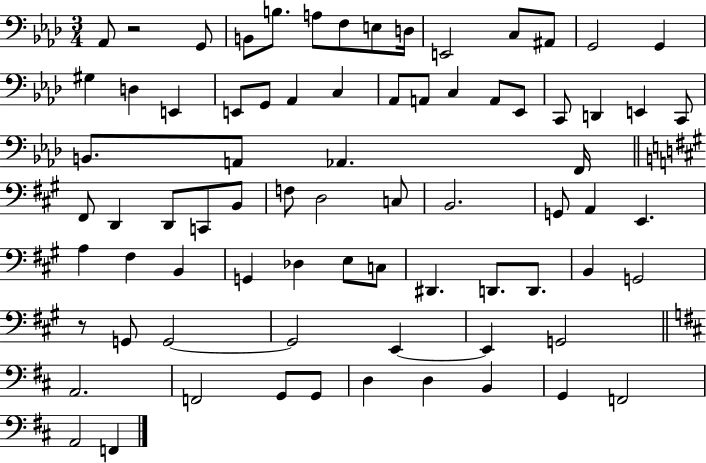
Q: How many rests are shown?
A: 2